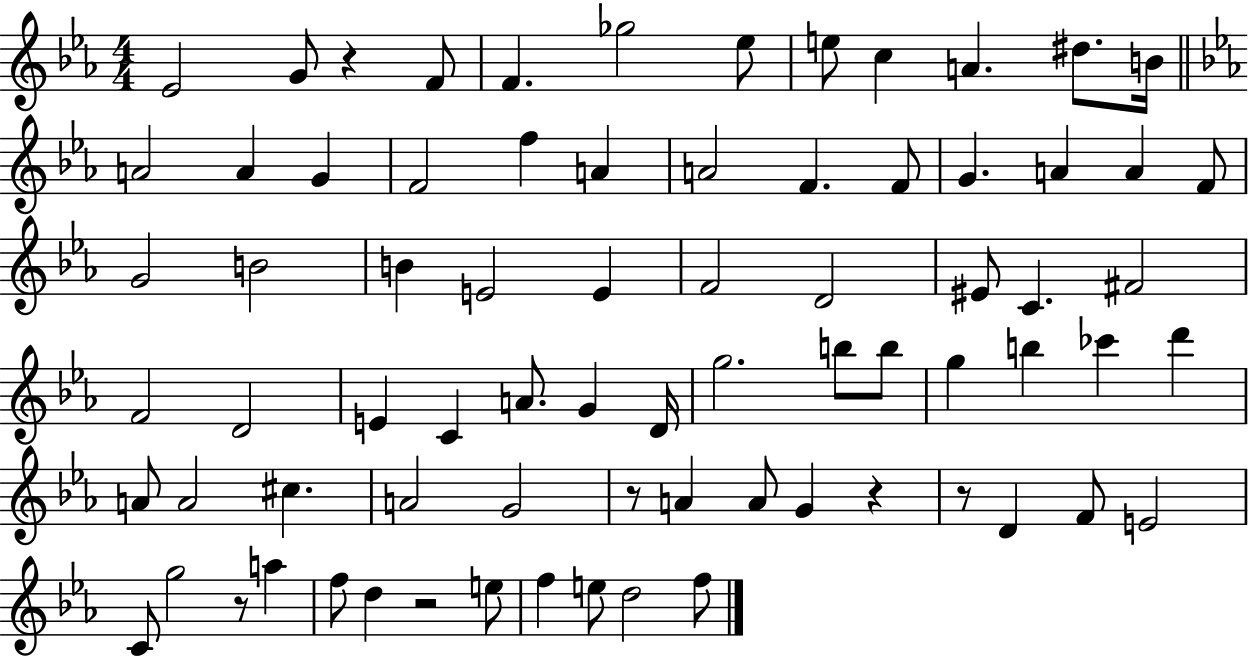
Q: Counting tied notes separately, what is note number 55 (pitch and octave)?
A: A4